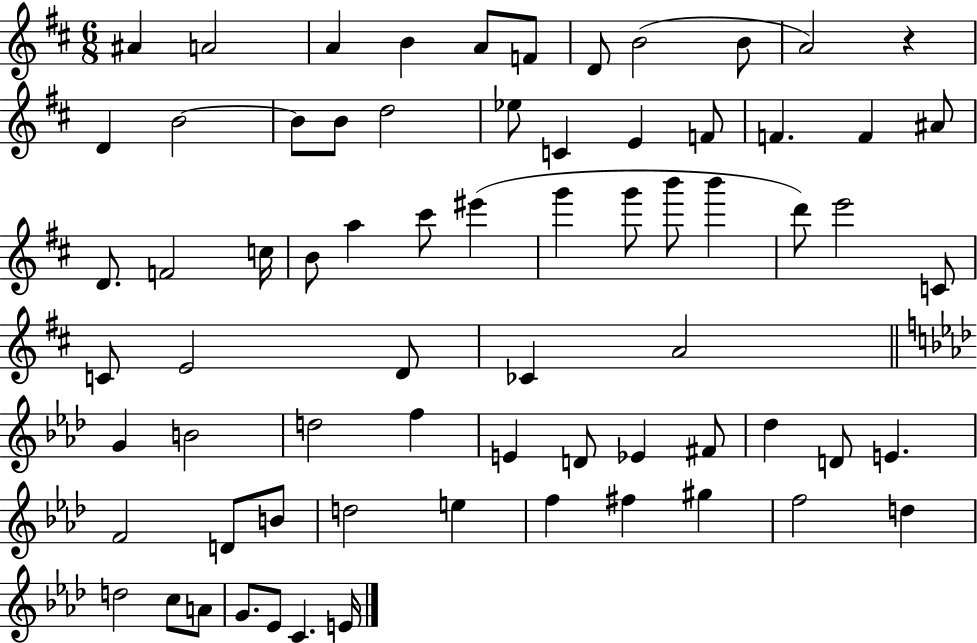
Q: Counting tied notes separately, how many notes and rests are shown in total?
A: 70